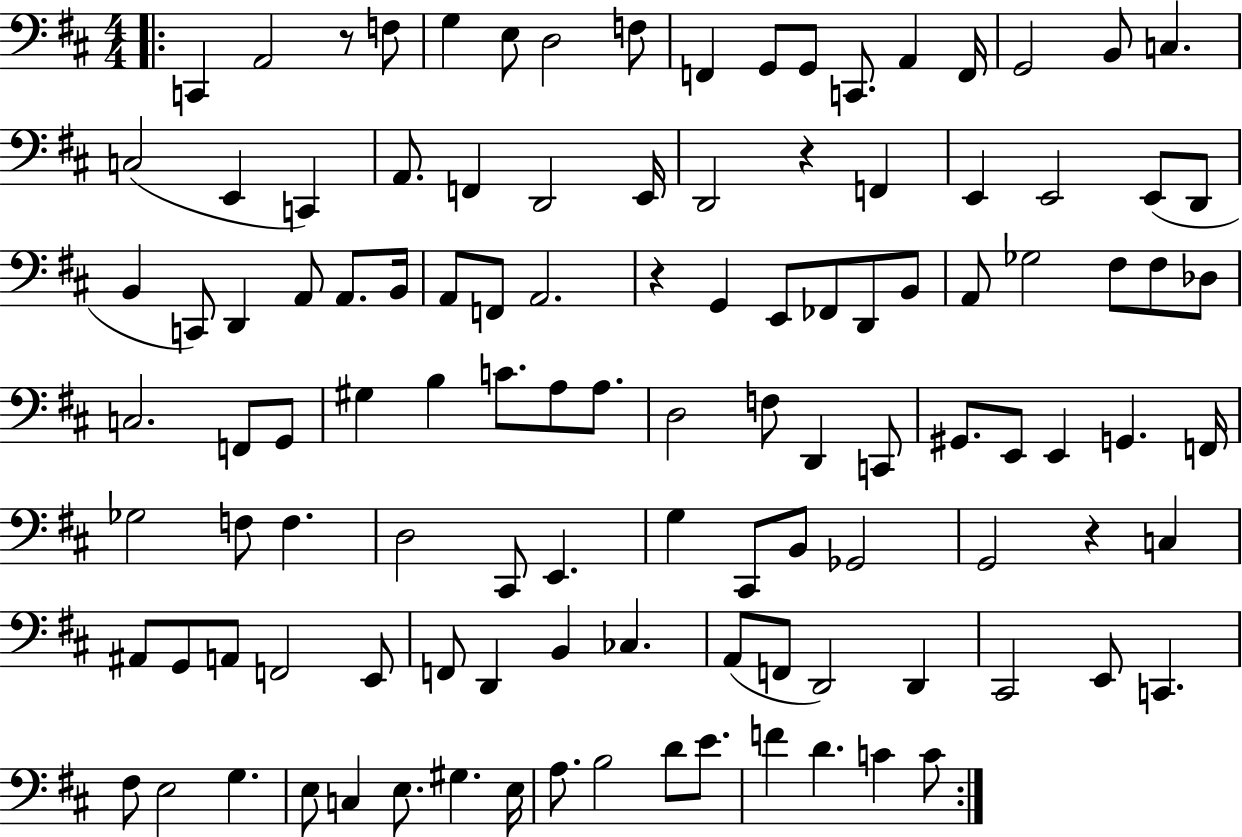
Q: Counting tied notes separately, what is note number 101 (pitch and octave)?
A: E3